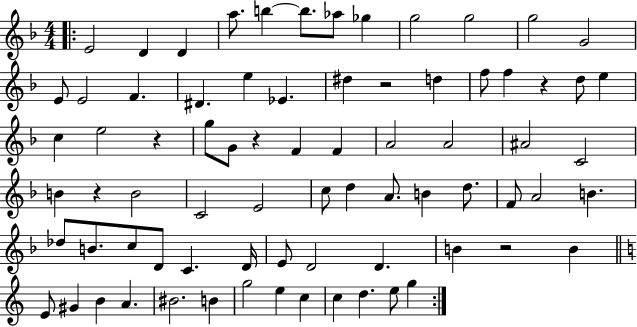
X:1
T:
M:4/4
L:1/8
K:F
|: E4 D2 D2 | a3/2 =b2- =b3/2 _a _g2 | g4 g4 | g4 G4 |
E E4 F3 | ^D3 e2 _E3 | ^d2 z4 =d2 | f f2 z2 d e2 |
c2 e4 z2 | g G z2 F2 F2 | A4 A4 | ^A4 C4 |
=B2 z2 =B4 | C4 E4 | c d2 A3/2 =B2 d3/2 | F A4 =B3 |
_d =B3/2 c =D C3 =D/2 | E D4 D3 | =B2 z4 =B2 ||
K:C
E ^G2 B2 A3 | ^B6 =B2 | g4 e2 c2 | c2 d3 e g2 :|